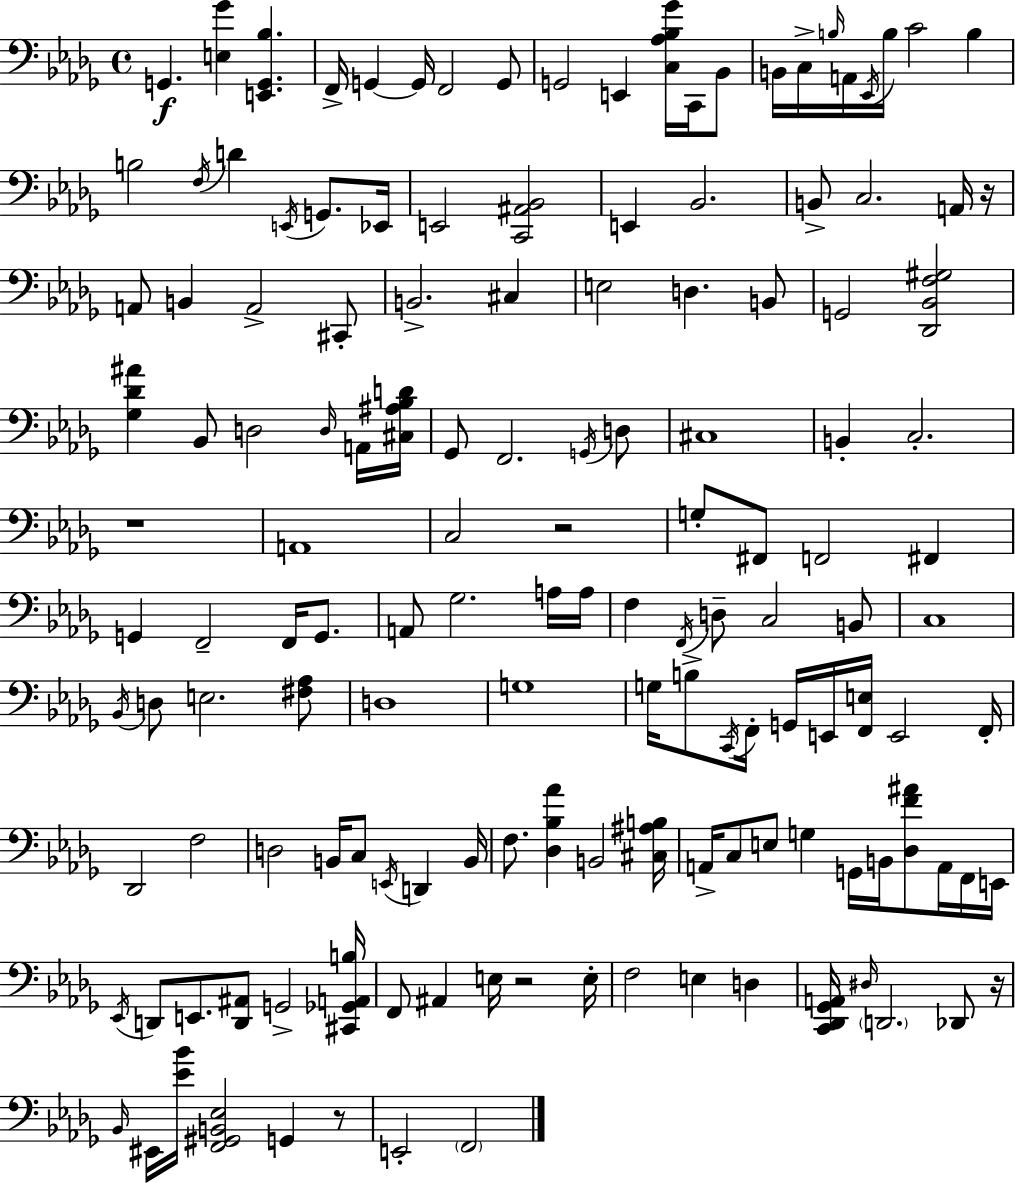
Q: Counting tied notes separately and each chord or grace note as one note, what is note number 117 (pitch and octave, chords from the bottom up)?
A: D2